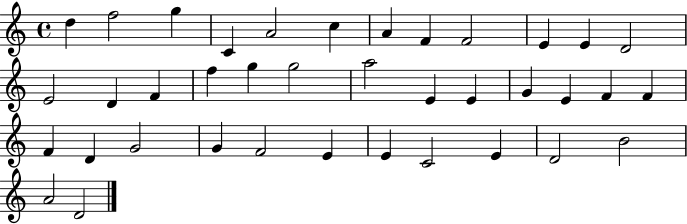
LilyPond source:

{
  \clef treble
  \time 4/4
  \defaultTimeSignature
  \key c \major
  d''4 f''2 g''4 | c'4 a'2 c''4 | a'4 f'4 f'2 | e'4 e'4 d'2 | \break e'2 d'4 f'4 | f''4 g''4 g''2 | a''2 e'4 e'4 | g'4 e'4 f'4 f'4 | \break f'4 d'4 g'2 | g'4 f'2 e'4 | e'4 c'2 e'4 | d'2 b'2 | \break a'2 d'2 | \bar "|."
}